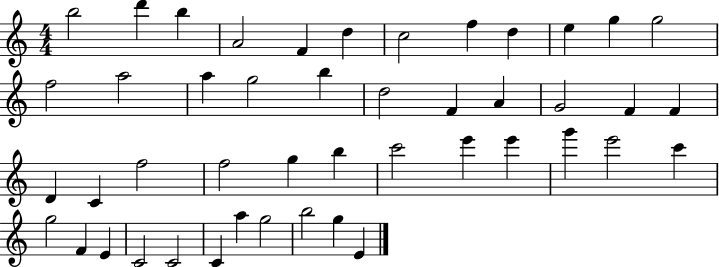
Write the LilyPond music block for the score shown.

{
  \clef treble
  \numericTimeSignature
  \time 4/4
  \key c \major
  b''2 d'''4 b''4 | a'2 f'4 d''4 | c''2 f''4 d''4 | e''4 g''4 g''2 | \break f''2 a''2 | a''4 g''2 b''4 | d''2 f'4 a'4 | g'2 f'4 f'4 | \break d'4 c'4 f''2 | f''2 g''4 b''4 | c'''2 e'''4 e'''4 | g'''4 e'''2 c'''4 | \break g''2 f'4 e'4 | c'2 c'2 | c'4 a''4 g''2 | b''2 g''4 e'4 | \break \bar "|."
}